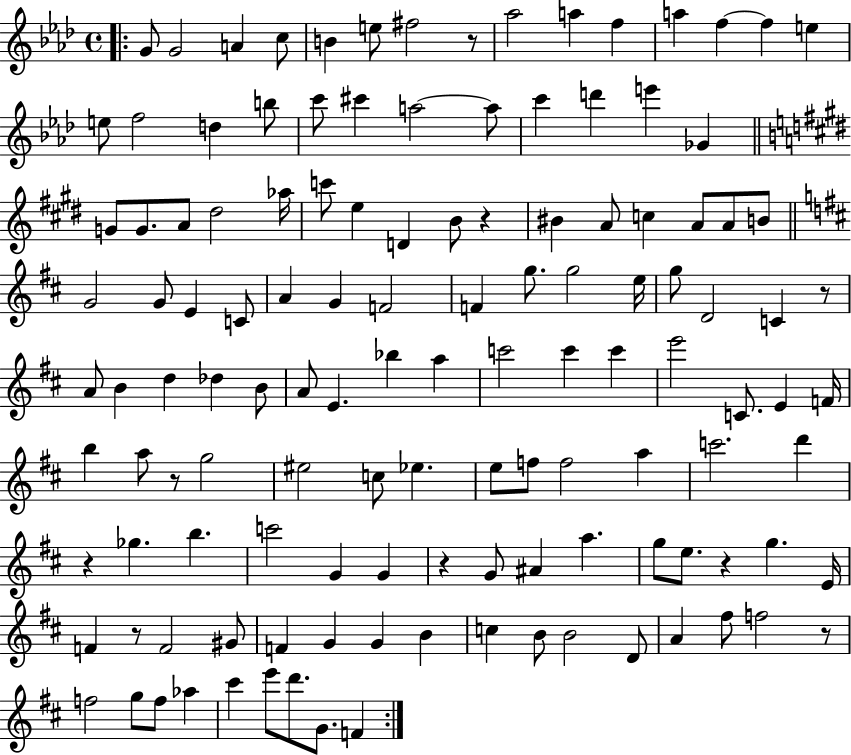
X:1
T:
M:C
L:1/8
K:Ab
|: G G4 =A2 c | =B2 =e ^f4 z | a4 =a2 f2 | =a2 f2- f2 =e2 |
=e f4 =d2 =b | c' ^c'2 =a4- =a | c'2 =d'2 =e'2 _G2 ||
K:E
=G =G3/2 A d4 _a/2 | =c' e2 =D2 B z2 | ^B2 A =c2 A A =B ||
K:D
G4 G E2 =C | A2 G2 =F4 | =F2 g3/2 g4 e/2 | g D4 =C2 z |
A B2 d2 _d2 B | A E3 _b2 a2 | =c'4 =c'2 =c'2 | e'4 =C3/2 E2 =F/2 |
b2 a z g4 | ^e4 =c _e3 | e =f =f4 a2 | =c'6 d'2 |
z2 _g3 b3 | =c'4 G2 G2 | z2 G ^A2 =a3 | g e3/2 z2 g3 E/2 |
=F2 z =F4 ^G | =F2 G2 G2 B2 | =c2 B B4 D | A2 f =f4 z |
=f4 g =f _a2 | c'2 e' d'3/2 G3/2 =F2 :|